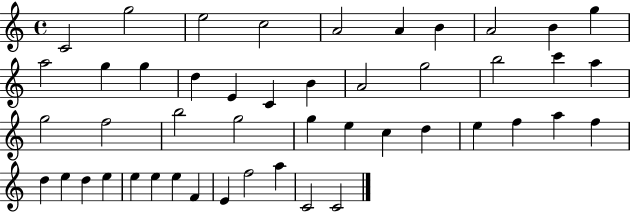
C4/h G5/h E5/h C5/h A4/h A4/q B4/q A4/h B4/q G5/q A5/h G5/q G5/q D5/q E4/q C4/q B4/q A4/h G5/h B5/h C6/q A5/q G5/h F5/h B5/h G5/h G5/q E5/q C5/q D5/q E5/q F5/q A5/q F5/q D5/q E5/q D5/q E5/q E5/q E5/q E5/q F4/q E4/q F5/h A5/q C4/h C4/h